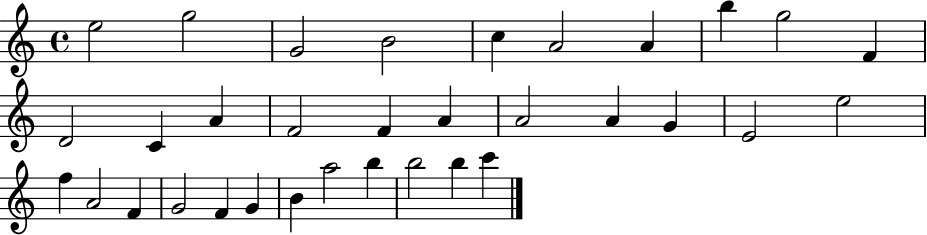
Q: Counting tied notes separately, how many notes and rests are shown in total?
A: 33